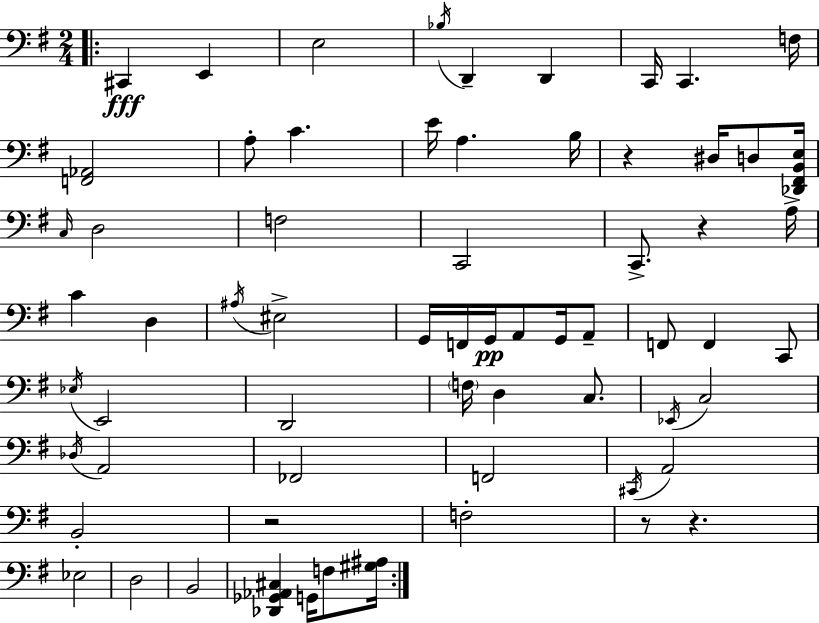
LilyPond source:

{
  \clef bass
  \numericTimeSignature
  \time 2/4
  \key g \major
  \repeat volta 2 { \bar ".|:" cis,4\fff e,4 | e2 | \acciaccatura { bes16 } d,4-- d,4 | c,16 c,4. f16 | \break <f, aes,>2 | a8-. c'4. | e'16 a4. b16 | r4 dis16 d8 <des, fis, b, e>16 | \break \grace { c16 } d2 | f2 | c,2 | c,8.-> r4 a16-> | \break c'4 d4 | \acciaccatura { ais16 } eis2-> | g,16 f,16 g,16\pp a,8 g,16 a,8-- | f,8 f,4 c,8 | \break \acciaccatura { ees16 } e,2 | d,2 | \parenthesize f16 d4 c8. | \acciaccatura { ees,16 } c2 | \break \acciaccatura { des16 } a,2 | fes,2 | f,2 | \acciaccatura { cis,16 } a,2 | \break b,2-. | r2 | f2-. | r8 r4. | \break ees2 | d2 | b,2 | <des, ges, aes, cis>4 g,16 f8 <gis ais>16 | \break }
}